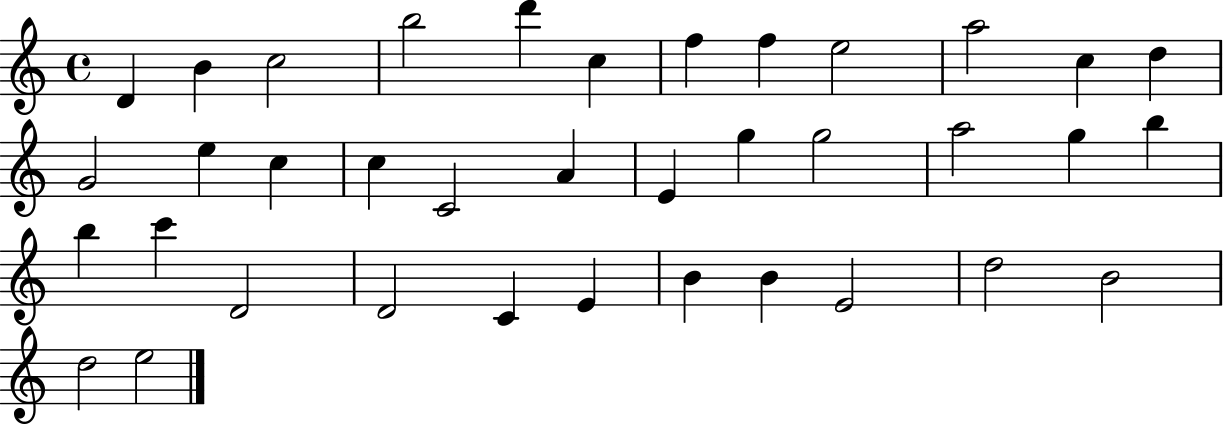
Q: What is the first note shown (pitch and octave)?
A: D4